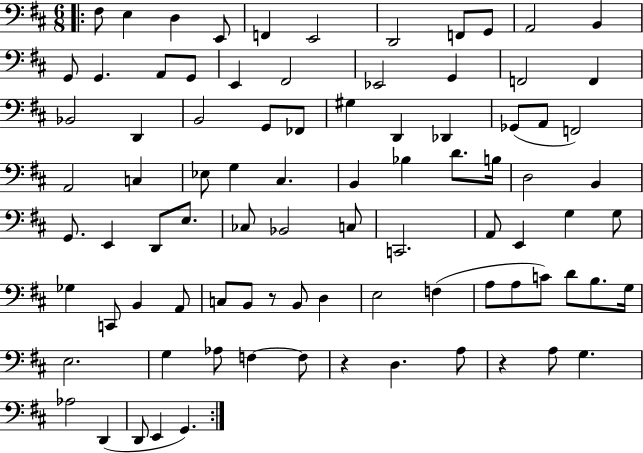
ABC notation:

X:1
T:
M:6/8
L:1/8
K:D clef=bass
|: F, E,2 D,2 E,, | =F,,2 E,,4 | D,,4 =F,, G,, | A,,4 B,,2 |
G,, G,,3 A,, G,, | E,,2 F,,4 | _E,,4 G,,2 | =F,,4 =F,,2 |
_B,,4 D,,2 | B,,4 G,, _F,, | ^G,2 D,,2 _D,,2 | (_G,, A,, =F,,4) |
A,,4 =C,2 | _E, G,2 C,3 | B,,2 _B,2 D3/2 =B,/2 | D,4 B,,2 |
G,,3/2 E,,2 D,, E,3/2 | _C, _B,,4 =C, | =C,,6 | A,, E,,2 G,2 G, |
_G,2 =C,, B,,2 A,, | =C, B,, z B,, D,2 | E,4 (=F,2 | A, A, =C) D B,3/2 G,/2 |
E,6 | G,2 _A, =F,2- =F, | z2 D,3 A, | z2 A, G,3 |
_A,4 (D,,2 | D,, E,,2 G,,3) :|